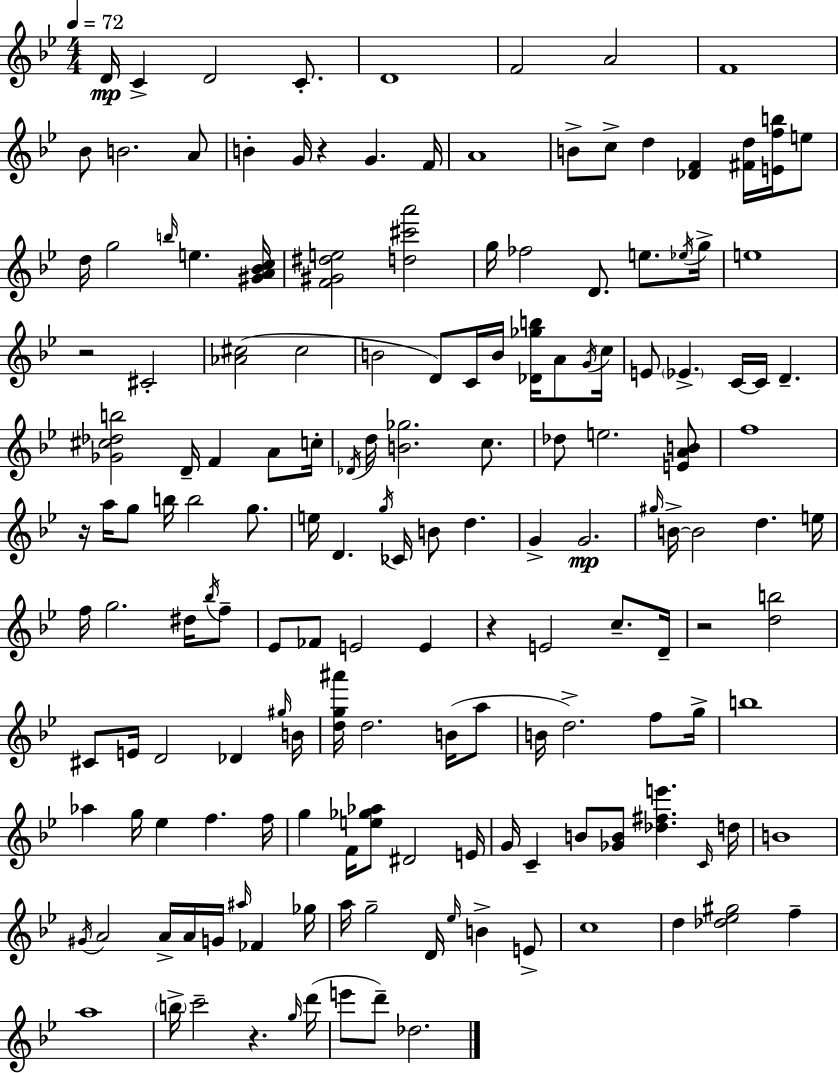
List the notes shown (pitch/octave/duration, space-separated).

D4/s C4/q D4/h C4/e. D4/w F4/h A4/h F4/w Bb4/e B4/h. A4/e B4/q G4/s R/q G4/q. F4/s A4/w B4/e C5/e D5/q [Db4,F4]/q [F#4,D5]/s [E4,F5,B5]/s E5/e D5/s G5/h {B5/s} E5/q. [G#4,A4,Bb4,C5]/s [F4,G#4,D#5,E5]/h [D5,C#6,A6]/h G5/s Fb5/h D4/e. E5/e. {Eb5/s} G5/s E5/w R/h C#4/h [Ab4,C#5]/h C#5/h B4/h D4/e C4/s B4/s [Db4,Gb5,B5]/s A4/e {G4/s} C5/s E4/e Eb4/q. C4/s C4/s D4/q. [Gb4,C#5,Db5,B5]/h D4/s F4/q A4/e C5/s {Db4/s} D5/s [B4,Gb5]/h. C5/e. Db5/e E5/h. [E4,A4,B4]/e F5/w R/s A5/s G5/e B5/s B5/h G5/e. E5/s D4/q. {G5/s} Cb4/s B4/e D5/q. G4/q G4/h. {G#5/s} B4/s B4/h D5/q. E5/s F5/s G5/h. D#5/s {Bb5/s} F5/e Eb4/e Fb4/e E4/h E4/q R/q E4/h C5/e. D4/s R/h [D5,B5]/h C#4/e E4/s D4/h Db4/q {G#5/s} B4/s [D5,G5,A#6]/s D5/h. B4/s A5/e B4/s D5/h. F5/e G5/s B5/w Ab5/q G5/s Eb5/q F5/q. F5/s G5/q F4/s [E5,Gb5,Ab5]/e D#4/h E4/s G4/s C4/q B4/e [Gb4,B4]/e [Db5,F#5,E6]/q. {C4/s} D5/s B4/w {G#4/s} A4/h A4/s A4/s G4/s {A#5/s} Fb4/q Gb5/s A5/s G5/h D4/s {Eb5/s} B4/q E4/e C5/w D5/q [Db5,Eb5,G#5]/h F5/q A5/w B5/s C6/h R/q. {G5/s} D6/s E6/e D6/e Db5/h.